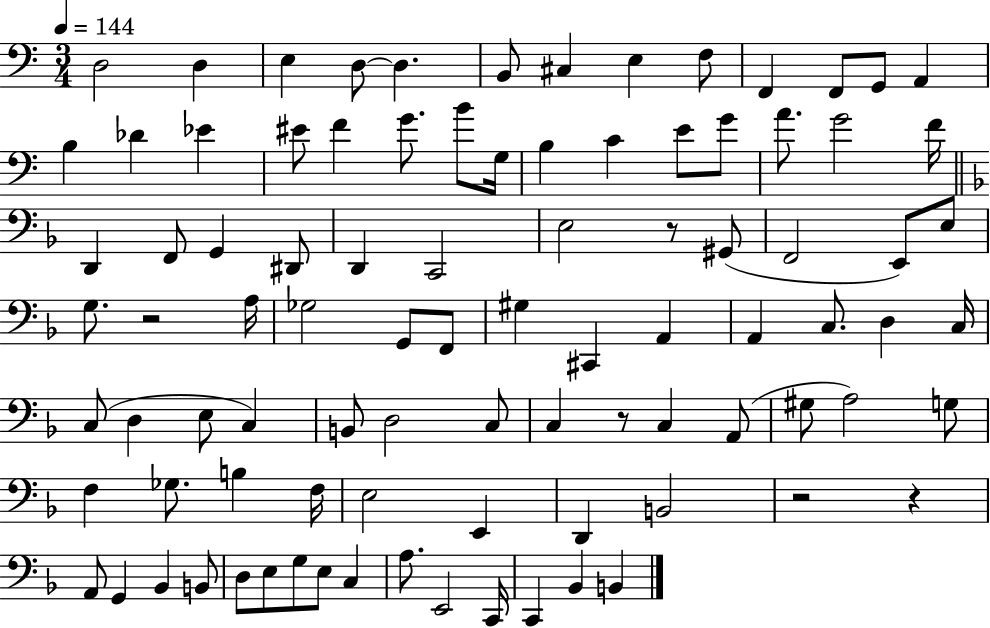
X:1
T:
M:3/4
L:1/8
Q:1/4=144
K:C clef=bass
D,4 D,2 | E,2 D,- D,3 | B,, ^C,2 E,2 F, | F,,2 F,, G,, A,,2 |
B,2 _D2 _E2 | ^E F2 G3/2 B G,/2 | B,2 C2 E G | A3/2 G4 F/2 ||
K:F clef=bass
D,,2 F,, G,,2 ^D,, | D,,2 C,,4 | E,4 z (^G,, | F,,4 E,,) E, |
G,3/2 z4 A,/2 | _G,4 =G,, F,, | ^G,2 ^C,,2 A,,2 | A,,2 C,3/2 D,2 C,/2 |
(C, D,2 E, C,2) | =B,, D,4 C, | C,2 z C,2 (A,, | ^G, A,4) =G, |
F,2 _G,3/2 =B,2 F,/2 | E,4 E,,2 | D,,2 =B,,4 | z4 z2 |
A,, G,,2 B,,2 =B,, | D, E, G, E, C,2 | A,3/2 E,,4 C,,/2 | C,,2 B,,2 =B,,2 |]